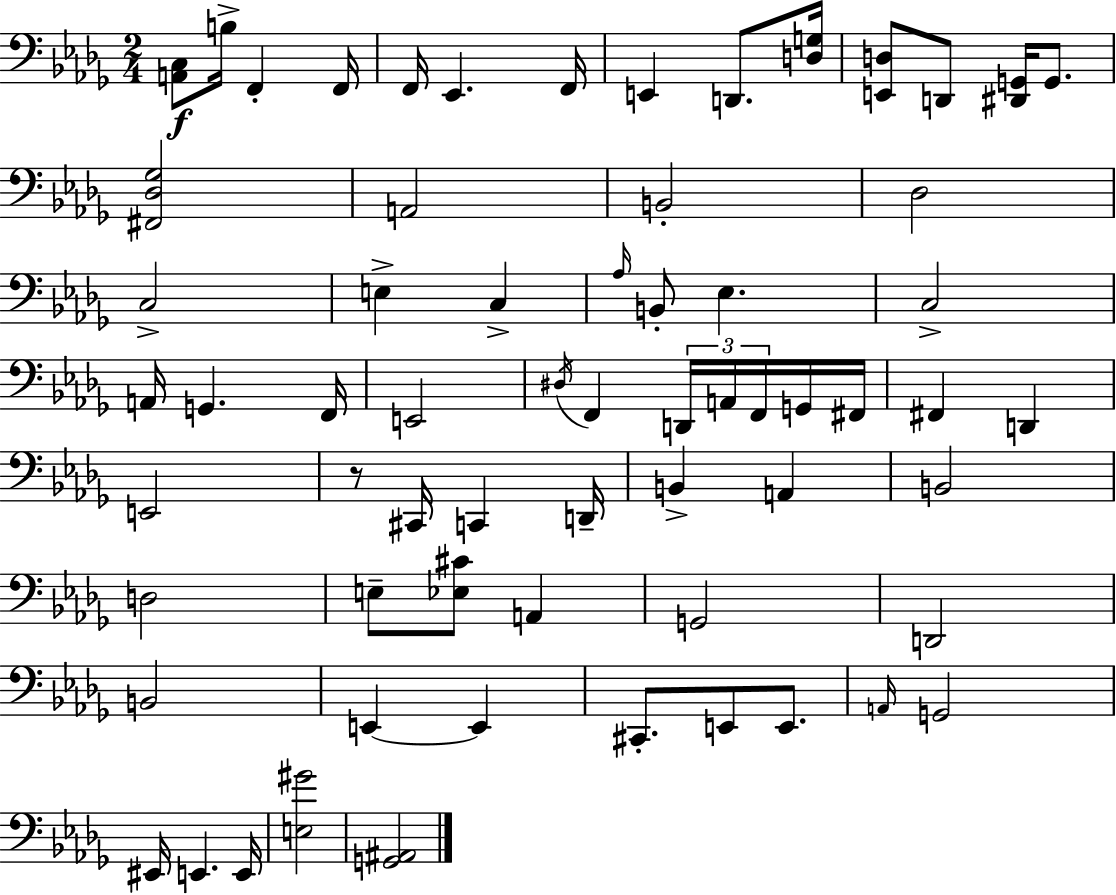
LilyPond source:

{
  \clef bass
  \numericTimeSignature
  \time 2/4
  \key bes \minor
  <a, c>8\f b16-> f,4-. f,16 | f,16 ees,4. f,16 | e,4 d,8. <d g>16 | <e, d>8 d,8 <dis, g,>16 g,8. | \break <fis, des ges>2 | a,2 | b,2-. | des2 | \break c2-> | e4-> c4-> | \grace { aes16 } b,8-. ees4. | c2-> | \break a,16 g,4. f,16 | e,2 | \acciaccatura { dis16 } f,4 \tuplet 3/2 { d,16 a,16 f,16 } g,16 fis,16 | fis,4 d,4 | \break e,2 | r8 cis,16 c,4 d,16-- | b,4-> a,4 | b,2 | \break d2 | e8-- <ees cis'>8 a,4 | g,2 | d,2 | \break b,2 | e,4~ e,4 | cis,8.-. e,8 e,8. | \grace { a,16 } g,2 | \break eis,16 e,4. e,16 | <e gis'>2 | <g, ais,>2 | \bar "|."
}